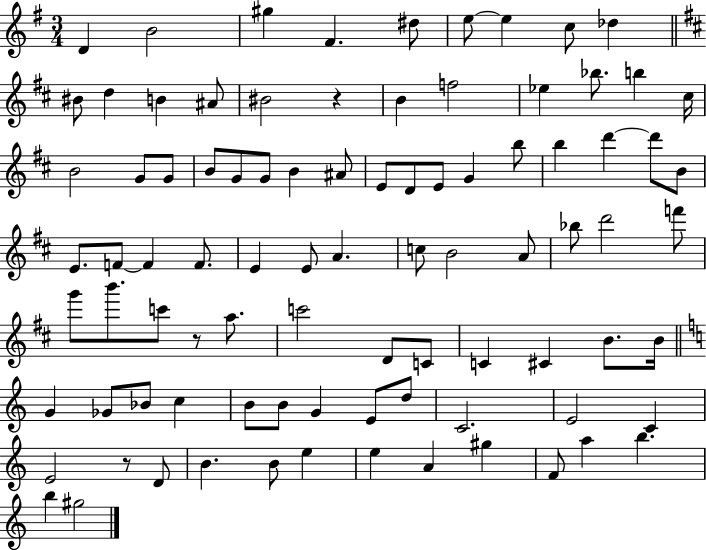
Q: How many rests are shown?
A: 3